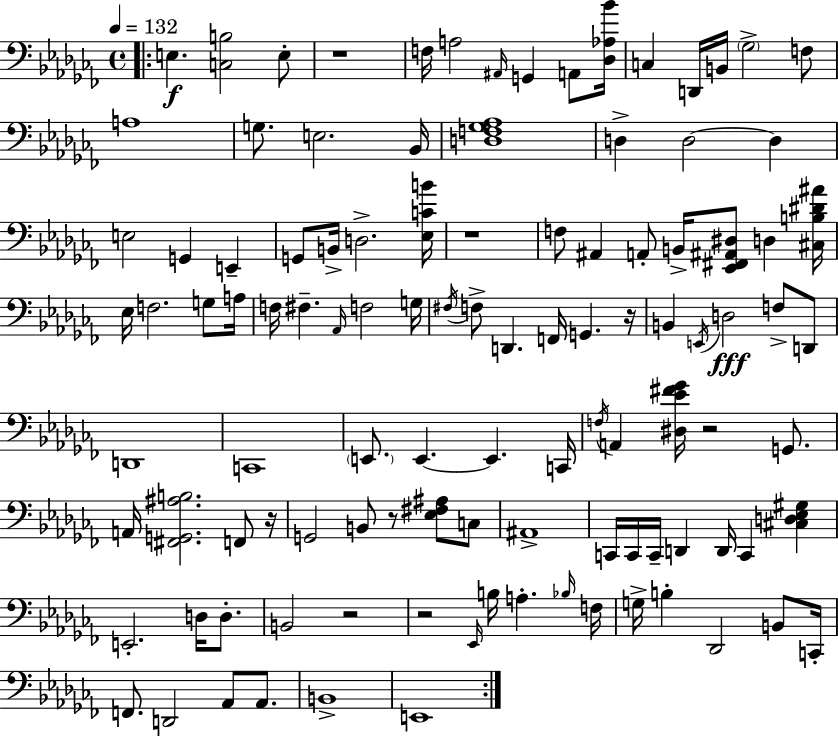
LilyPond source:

{
  \clef bass
  \time 4/4
  \defaultTimeSignature
  \key aes \minor
  \tempo 4 = 132
  \repeat volta 2 { \bar ".|:" e4.\f <c b>2 e8-. | r1 | f16 a2 \grace { ais,16 } g,4 a,8 <des aes bes'>16 | c4 d,16 b,16 \parenthesize ges2-> f8 | \break a1 | g8. e2. bes,16 | <d f ges aes>1 | d4-> d2~ d4 | \break e2 g,4 e,4-- | g,8 b,16-> d2.-> <ees c' b'>16 | r1 | f8 ais,4 a,8-. b,16-> <ees, fis, ais, dis>8 d4 <cis b dis' ais'>16 | \break ees16 f2. g8 a16 | f16 fis4.-- \grace { aes,16 } f2 g16 | \acciaccatura { fis16 } f8-> d,4. f,16 g,4. r16 | b,4 \acciaccatura { e,16 }\fff d2 f8-> d,8 | \break d,1 | c,1 | \parenthesize e,8. e,4.~ e,4. c,16 | \acciaccatura { f16 } a,4 <dis ees' fis' ges'>16 r2 g,8. | \break a,16 <fis, g, ais b>2. f,8 r16 | g,2 b,8 r8 <ees fis ais>8 c8 | ais,1-> | c,16 c,16 c,16-- d,4 d,16 c,4 <cis d ees gis>4 | \break e,2.-. d16 d8.-. | b,2 r2 | r2 \grace { ees,16 } b16 a4.-. \grace { bes16 } f16 | g16-> b4-. des,2 b,8 c,16-. | \break f,8. d,2 aes,8 aes,8. | b,1-> | e,1 | }
}